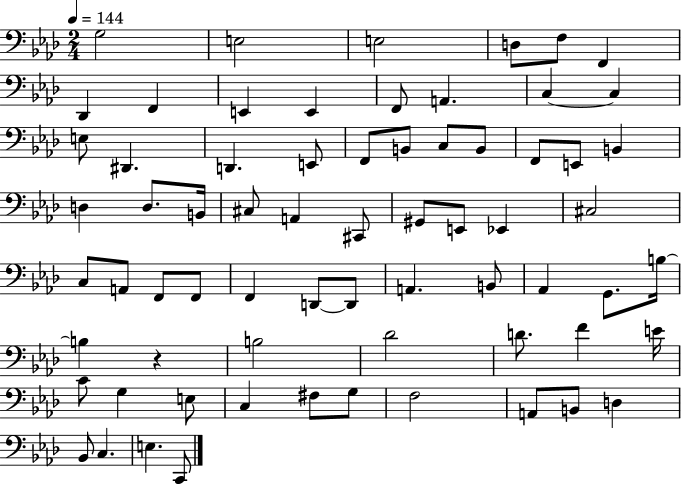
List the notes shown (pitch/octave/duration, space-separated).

G3/h E3/h E3/h D3/e F3/e F2/q Db2/q F2/q E2/q E2/q F2/e A2/q. C3/q C3/q E3/e D#2/q. D2/q. E2/e F2/e B2/e C3/e B2/e F2/e E2/e B2/q D3/q D3/e. B2/s C#3/e A2/q C#2/e G#2/e E2/e Eb2/q C#3/h C3/e A2/e F2/e F2/e F2/q D2/e D2/e A2/q. B2/e Ab2/q G2/e. B3/s B3/q R/q B3/h Db4/h D4/e. F4/q E4/s C4/e G3/q E3/e C3/q F#3/e G3/e F3/h A2/e B2/e D3/q Bb2/e C3/q. E3/q. C2/e